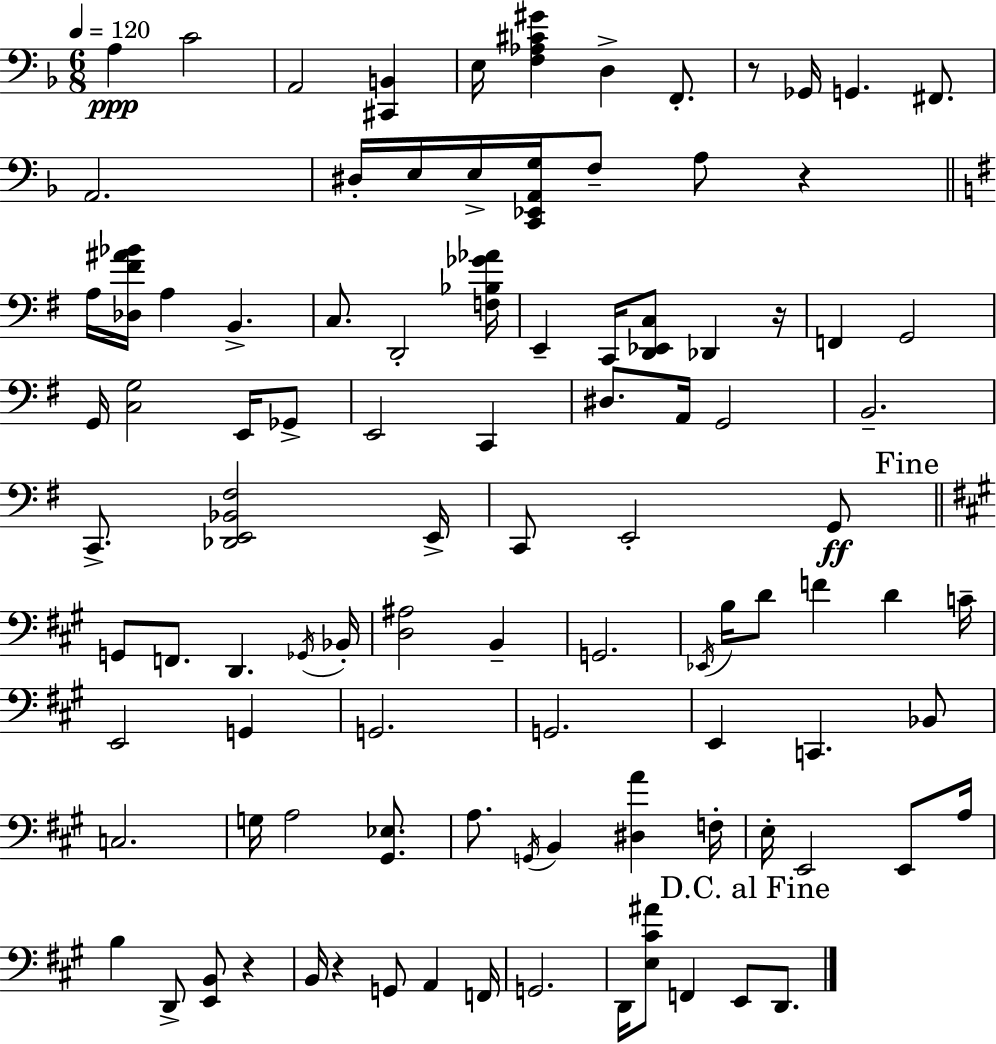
A3/q C4/h A2/h [C#2,B2]/q E3/s [F3,Ab3,C#4,G#4]/q D3/q F2/e. R/e Gb2/s G2/q. F#2/e. A2/h. D#3/s E3/s E3/s [C2,Eb2,A2,G3]/s F3/e A3/e R/q A3/s [Db3,F#4,A#4,Bb4]/s A3/q B2/q. C3/e. D2/h [F3,Bb3,Gb4,Ab4]/s E2/q C2/s [D2,Eb2,C3]/e Db2/q R/s F2/q G2/h G2/s [C3,G3]/h E2/s Gb2/e E2/h C2/q D#3/e. A2/s G2/h B2/h. C2/e. [Db2,E2,Bb2,F#3]/h E2/s C2/e E2/h G2/e G2/e F2/e. D2/q. {Gb2/s} Bb2/s [D3,A#3]/h B2/q G2/h. {Eb2/s} B3/s D4/e F4/q D4/q C4/s E2/h G2/q G2/h. G2/h. E2/q C2/q. Bb2/e C3/h. G3/s A3/h [G#2,Eb3]/e. A3/e. {G2/s} B2/q [D#3,A4]/q F3/s E3/s E2/h E2/e A3/s B3/q D2/e [E2,B2]/e R/q B2/s R/q G2/e A2/q F2/s G2/h. D2/s [E3,C#4,A#4]/e F2/q E2/e D2/e.